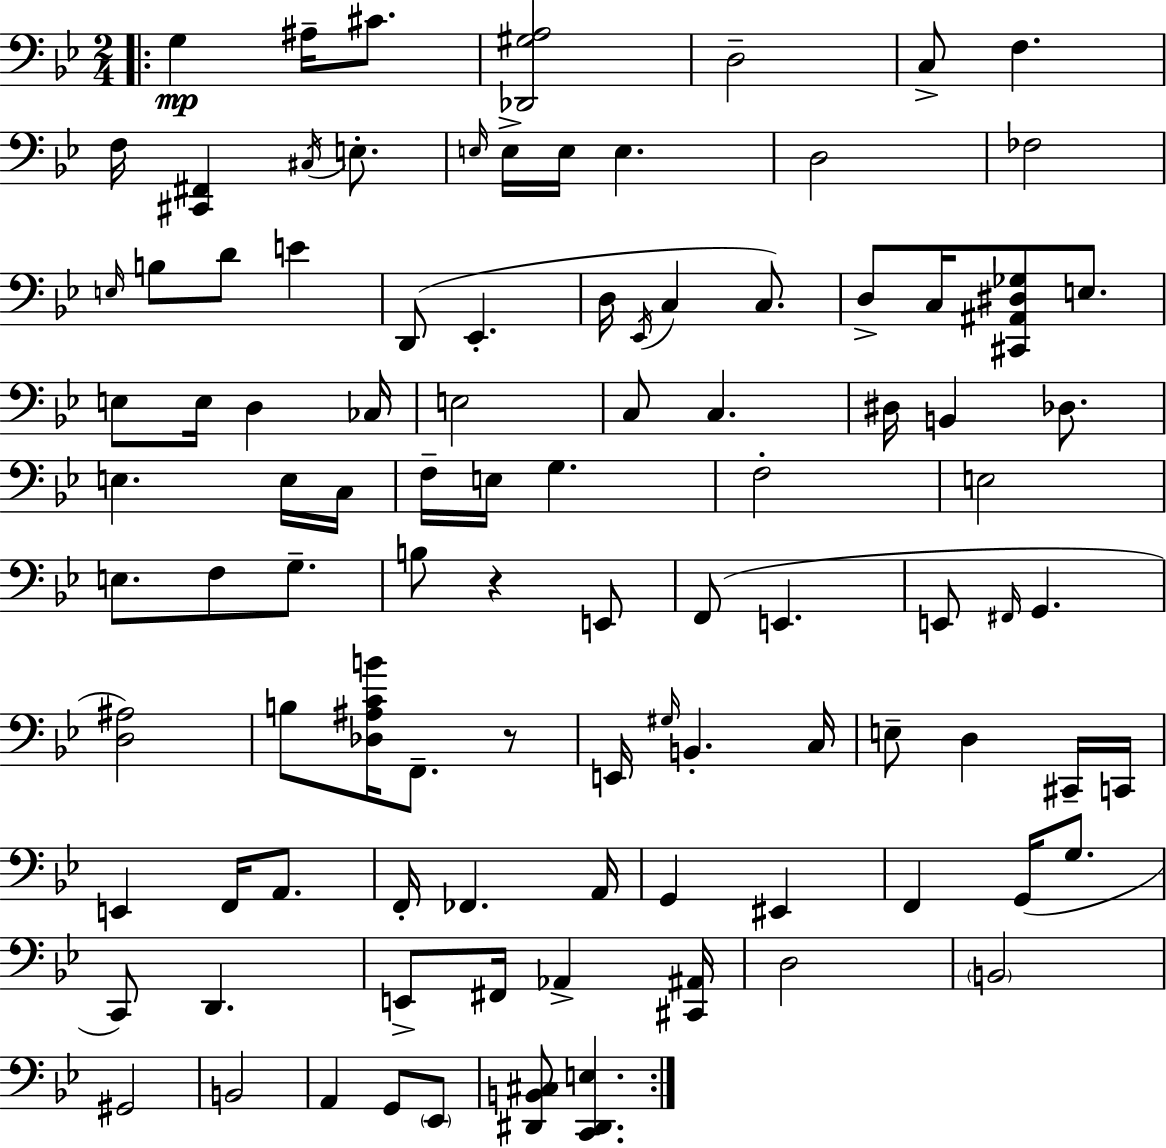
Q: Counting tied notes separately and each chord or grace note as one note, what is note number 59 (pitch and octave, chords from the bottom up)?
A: G2